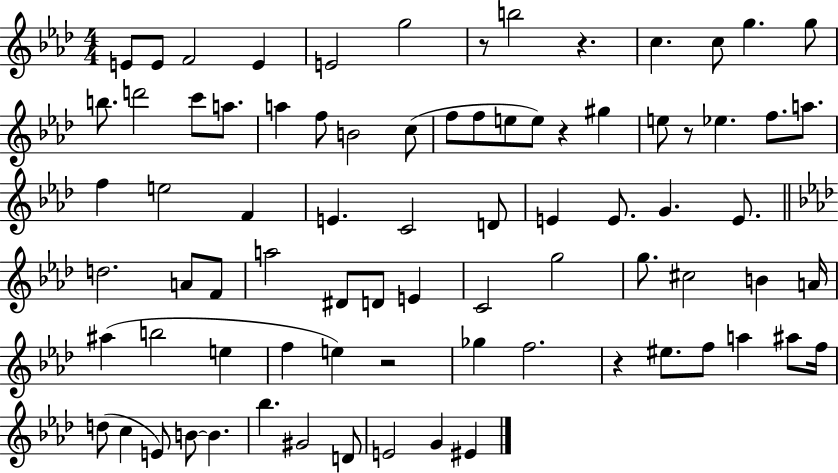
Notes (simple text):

E4/e E4/e F4/h E4/q E4/h G5/h R/e B5/h R/q. C5/q. C5/e G5/q. G5/e B5/e. D6/h C6/e A5/e. A5/q F5/e B4/h C5/e F5/e F5/e E5/e E5/e R/q G#5/q E5/e R/e Eb5/q. F5/e. A5/e. F5/q E5/h F4/q E4/q. C4/h D4/e E4/q E4/e. G4/q. E4/e. D5/h. A4/e F4/e A5/h D#4/e D4/e E4/q C4/h G5/h G5/e. C#5/h B4/q A4/s A#5/q B5/h E5/q F5/q E5/q R/h Gb5/q F5/h. R/q E#5/e. F5/e A5/q A#5/e F5/s D5/e C5/q E4/e B4/e B4/q. Bb5/q. G#4/h D4/e E4/h G4/q E#4/q